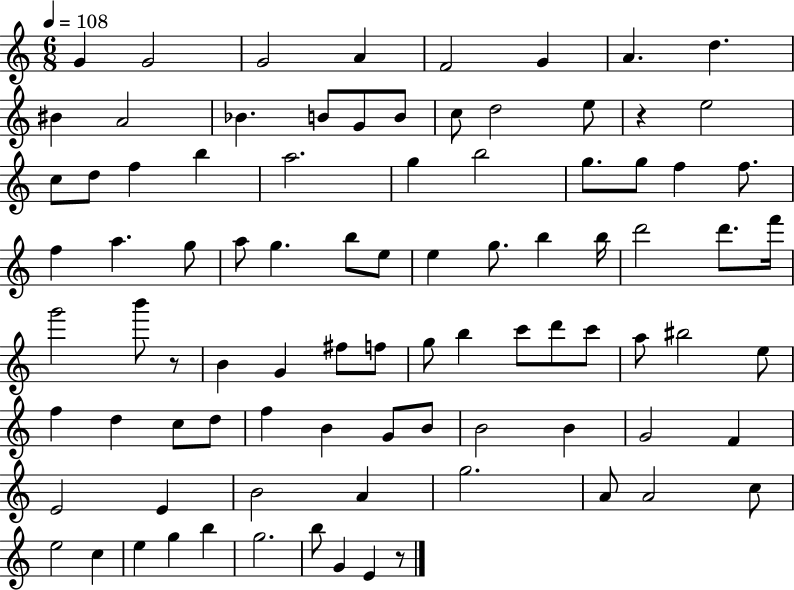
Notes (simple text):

G4/q G4/h G4/h A4/q F4/h G4/q A4/q. D5/q. B#4/q A4/h Bb4/q. B4/e G4/e B4/e C5/e D5/h E5/e R/q E5/h C5/e D5/e F5/q B5/q A5/h. G5/q B5/h G5/e. G5/e F5/q F5/e. F5/q A5/q. G5/e A5/e G5/q. B5/e E5/e E5/q G5/e. B5/q B5/s D6/h D6/e. F6/s G6/h B6/e R/e B4/q G4/q F#5/e F5/e G5/e B5/q C6/e D6/e C6/e A5/e B#5/h E5/e F5/q D5/q C5/e D5/e F5/q B4/q G4/e B4/e B4/h B4/q G4/h F4/q E4/h E4/q B4/h A4/q G5/h. A4/e A4/h C5/e E5/h C5/q E5/q G5/q B5/q G5/h. B5/e G4/q E4/q R/e